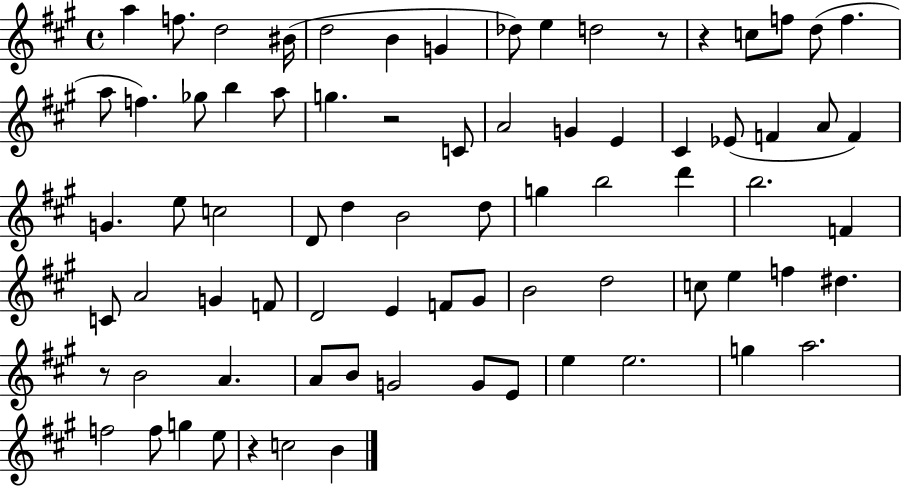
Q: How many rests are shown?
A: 5